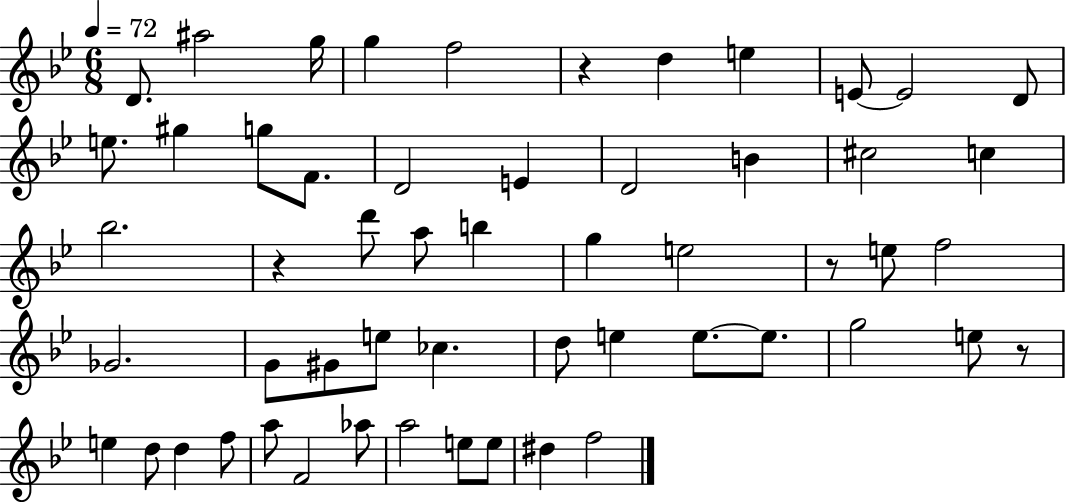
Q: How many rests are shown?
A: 4